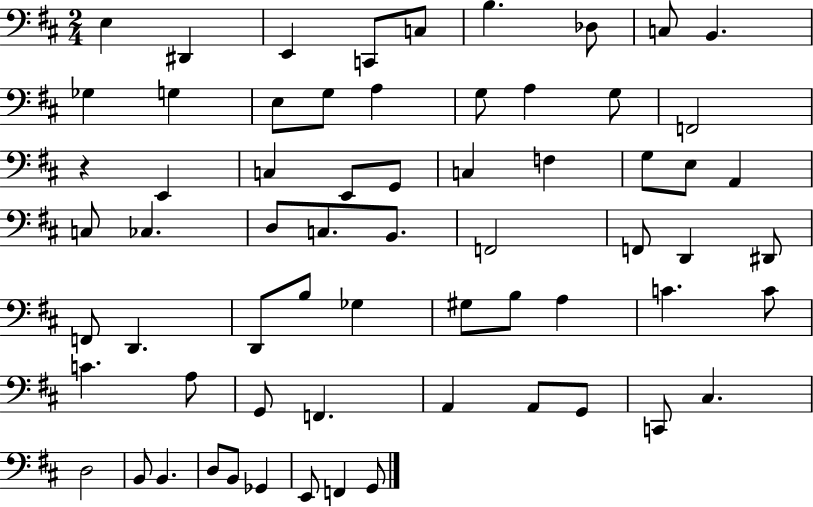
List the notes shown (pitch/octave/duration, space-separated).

E3/q D#2/q E2/q C2/e C3/e B3/q. Db3/e C3/e B2/q. Gb3/q G3/q E3/e G3/e A3/q G3/e A3/q G3/e F2/h R/q E2/q C3/q E2/e G2/e C3/q F3/q G3/e E3/e A2/q C3/e Cb3/q. D3/e C3/e. B2/e. F2/h F2/e D2/q D#2/e F2/e D2/q. D2/e B3/e Gb3/q G#3/e B3/e A3/q C4/q. C4/e C4/q. A3/e G2/e F2/q. A2/q A2/e G2/e C2/e C#3/q. D3/h B2/e B2/q. D3/e B2/e Gb2/q E2/e F2/q G2/e